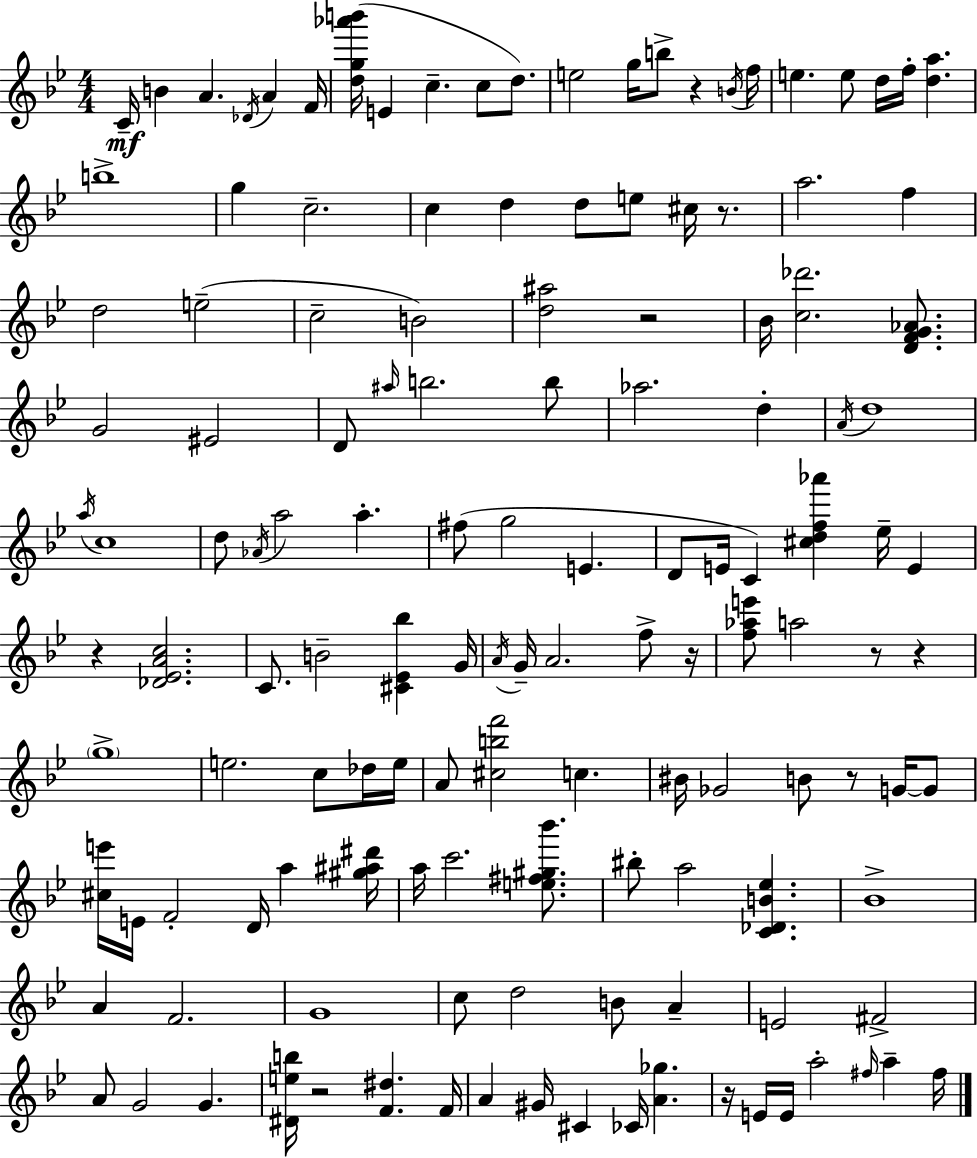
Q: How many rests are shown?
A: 10